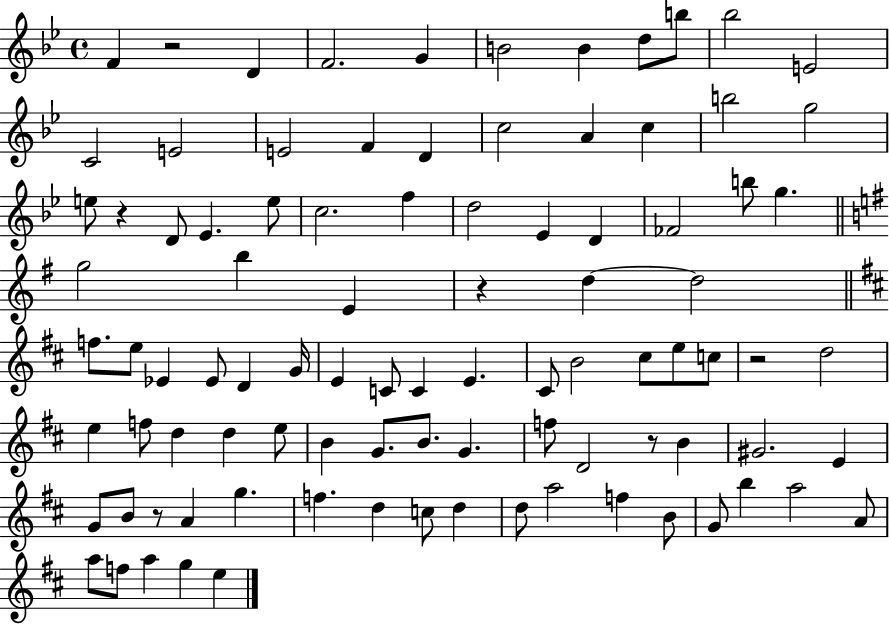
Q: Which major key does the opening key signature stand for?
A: Bb major